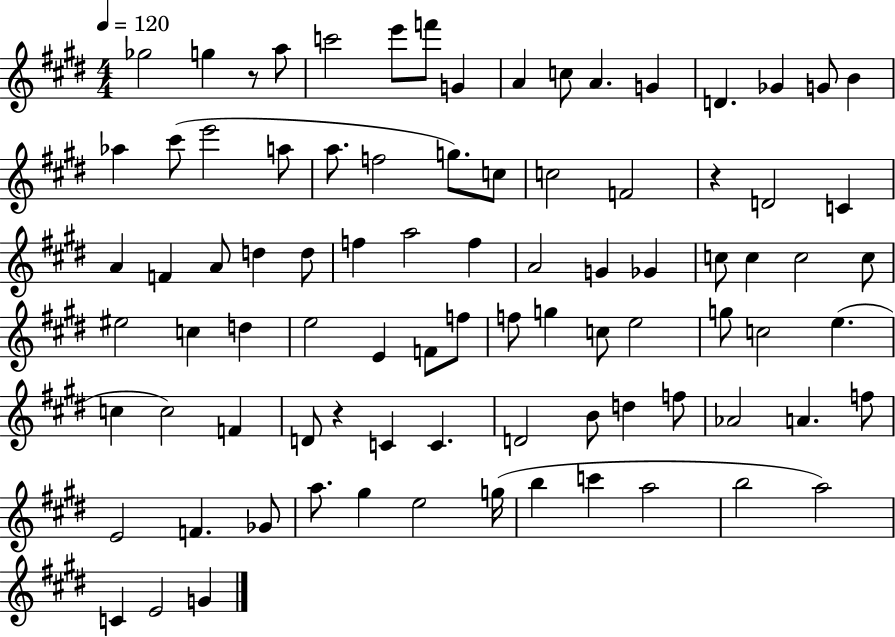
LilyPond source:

{
  \clef treble
  \numericTimeSignature
  \time 4/4
  \key e \major
  \tempo 4 = 120
  ges''2 g''4 r8 a''8 | c'''2 e'''8 f'''8 g'4 | a'4 c''8 a'4. g'4 | d'4. ges'4 g'8 b'4 | \break aes''4 cis'''8( e'''2 a''8 | a''8. f''2 g''8.) c''8 | c''2 f'2 | r4 d'2 c'4 | \break a'4 f'4 a'8 d''4 d''8 | f''4 a''2 f''4 | a'2 g'4 ges'4 | c''8 c''4 c''2 c''8 | \break eis''2 c''4 d''4 | e''2 e'4 f'8 f''8 | f''8 g''4 c''8 e''2 | g''8 c''2 e''4.( | \break c''4 c''2) f'4 | d'8 r4 c'4 c'4. | d'2 b'8 d''4 f''8 | aes'2 a'4. f''8 | \break e'2 f'4. ges'8 | a''8. gis''4 e''2 g''16( | b''4 c'''4 a''2 | b''2 a''2) | \break c'4 e'2 g'4 | \bar "|."
}